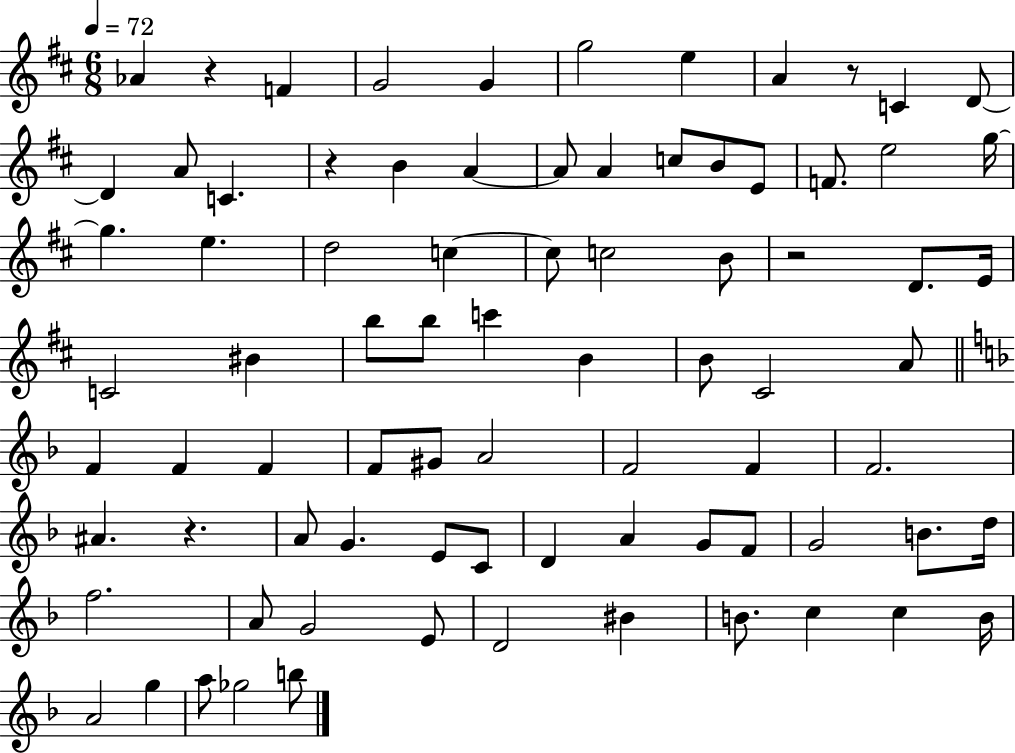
Ab4/q R/q F4/q G4/h G4/q G5/h E5/q A4/q R/e C4/q D4/e D4/q A4/e C4/q. R/q B4/q A4/q A4/e A4/q C5/e B4/e E4/e F4/e. E5/h G5/s G5/q. E5/q. D5/h C5/q C5/e C5/h B4/e R/h D4/e. E4/s C4/h B#4/q B5/e B5/e C6/q B4/q B4/e C#4/h A4/e F4/q F4/q F4/q F4/e G#4/e A4/h F4/h F4/q F4/h. A#4/q. R/q. A4/e G4/q. E4/e C4/e D4/q A4/q G4/e F4/e G4/h B4/e. D5/s F5/h. A4/e G4/h E4/e D4/h B#4/q B4/e. C5/q C5/q B4/s A4/h G5/q A5/e Gb5/h B5/e